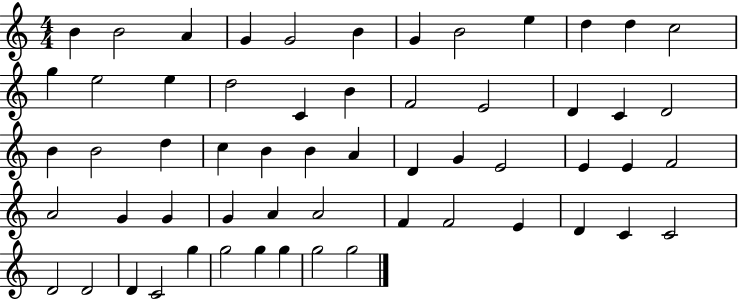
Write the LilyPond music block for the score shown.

{
  \clef treble
  \numericTimeSignature
  \time 4/4
  \key c \major
  b'4 b'2 a'4 | g'4 g'2 b'4 | g'4 b'2 e''4 | d''4 d''4 c''2 | \break g''4 e''2 e''4 | d''2 c'4 b'4 | f'2 e'2 | d'4 c'4 d'2 | \break b'4 b'2 d''4 | c''4 b'4 b'4 a'4 | d'4 g'4 e'2 | e'4 e'4 f'2 | \break a'2 g'4 g'4 | g'4 a'4 a'2 | f'4 f'2 e'4 | d'4 c'4 c'2 | \break d'2 d'2 | d'4 c'2 g''4 | g''2 g''4 g''4 | g''2 g''2 | \break \bar "|."
}